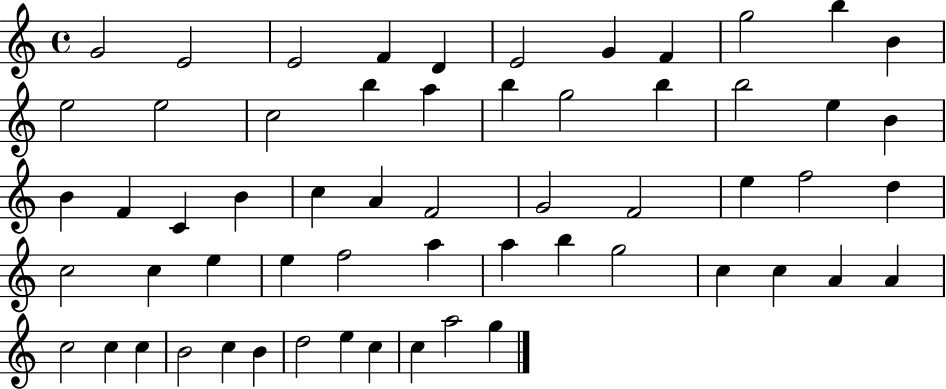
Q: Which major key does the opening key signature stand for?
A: C major